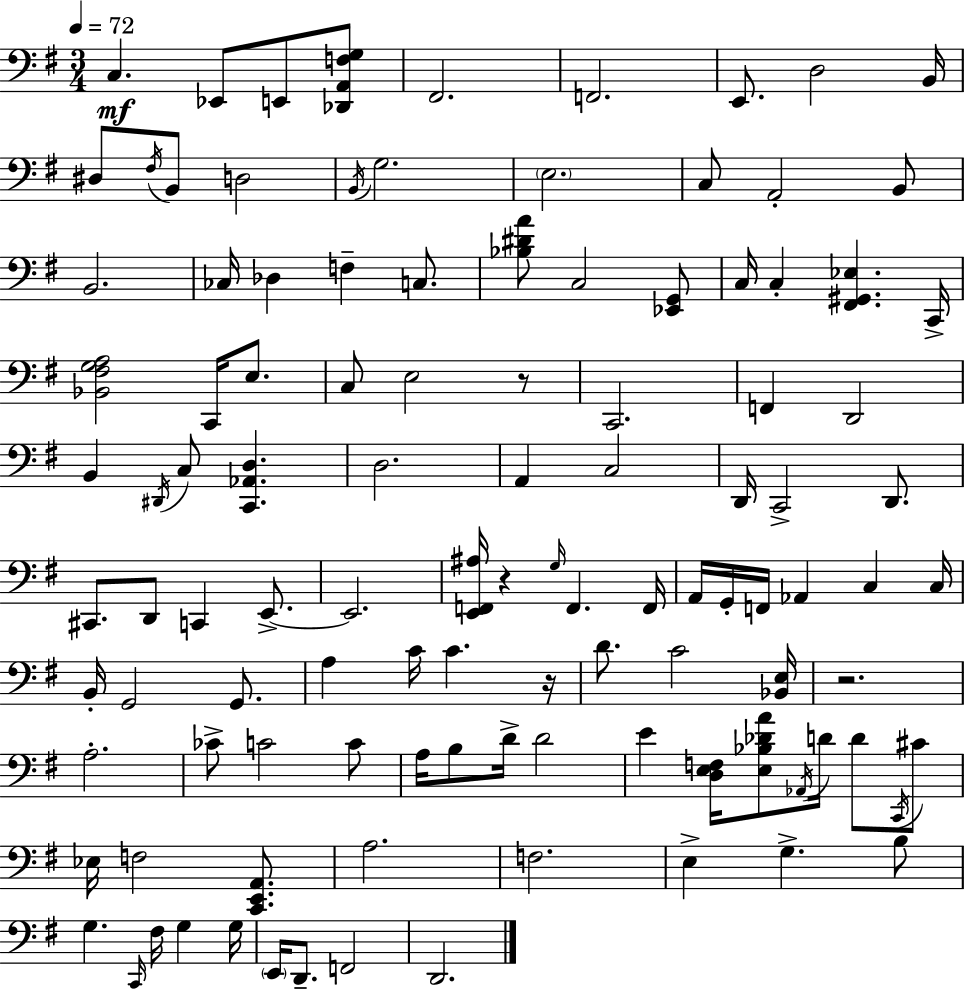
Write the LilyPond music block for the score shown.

{
  \clef bass
  \numericTimeSignature
  \time 3/4
  \key g \major
  \tempo 4 = 72
  c4.\mf ees,8 e,8 <des, a, f g>8 | fis,2. | f,2. | e,8. d2 b,16 | \break dis8 \acciaccatura { fis16 } b,8 d2 | \acciaccatura { b,16 } g2. | \parenthesize e2. | c8 a,2-. b,8 | \break b,2. | ces16 des4 f4-- c8. | <bes dis' a'>8 c2 <ees, g,>8 | c16 c4-. <fis, gis, ees>4. c,16-> | \break <bes, fis g a>2 c,16 e8. | c8 e2 r8 | c,2. | f,4 d,2 | \break b,4 \acciaccatura { dis,16 } c8 <c, aes, d>4. | d2. | a,4 c2 | d,16 c,2-> d,8. | \break cis,8. d,8 c,4 e,8.->~ | e,2. | <e, f, ais>16 r4 \grace { g16 } f,4. f,16 | a,16 g,16-. f,16 aes,4 c4 c16 | \break b,16-. g,2 g,8. | a4 c'16 c'4. r16 | d'8. c'2 <bes, e>16 | r2. | \break a2.-. | ces'8-> c'2 c'8 | a16 b8 d'16-> d'2 | e'4 <d e f>16 <e bes des' a'>8 \acciaccatura { aes,16 } d'16 d'8 \acciaccatura { c,16 } cis'8 | \break ees16 f2 <c, e, a,>8. | a2. | f2. | e4-> g4.-> b8 | \break g4. \grace { c,16 } fis16 g4 g16 | \parenthesize e,16 d,8.-- f,2 | d,2. | \bar "|."
}